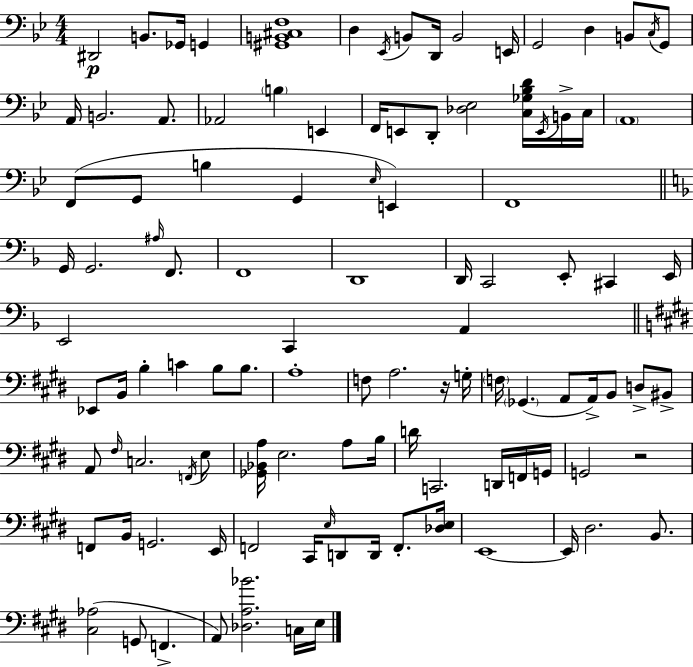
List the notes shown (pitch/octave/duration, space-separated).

D#2/h B2/e. Gb2/s G2/q [G#2,B2,C#3,F3]/w D3/q {Eb2/s} B2/e D2/s B2/h E2/s G2/h D3/q B2/e {C3/s} G2/e A2/s B2/h. A2/e. Ab2/h B3/q E2/q F2/s E2/e D2/e [Db3,Eb3]/h [C3,Gb3,Bb3,D4]/s {E2/s} B2/s C3/s A2/w F2/e G2/e B3/q G2/q {Eb3/s} E2/q F2/w G2/s G2/h. {A#3/s} F2/e. F2/w D2/w D2/s C2/h E2/e C#2/q E2/s E2/h C2/q A2/q Eb2/e B2/s B3/q C4/q B3/e B3/e. A3/w F3/e A3/h. R/s G3/s F3/s Gb2/q. A2/e A2/s B2/e D3/e B#2/e A2/e {F#3/s} C3/h. {F2/s} E3/e [Gb2,Bb2,A3]/s E3/h. A3/e B3/s D4/s C2/h. D2/s F2/s G2/s G2/h R/h F2/e B2/s G2/h. E2/s F2/h C#2/s {E3/s} D2/e D2/s F2/e. [Db3,E3]/s E2/w E2/s D#3/h. B2/e. [C#3,Ab3]/h G2/e F2/q. A2/e [Db3,A3,Bb4]/h. C3/s E3/s